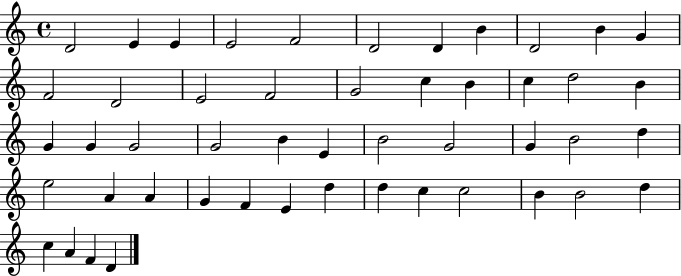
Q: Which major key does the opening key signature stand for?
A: C major